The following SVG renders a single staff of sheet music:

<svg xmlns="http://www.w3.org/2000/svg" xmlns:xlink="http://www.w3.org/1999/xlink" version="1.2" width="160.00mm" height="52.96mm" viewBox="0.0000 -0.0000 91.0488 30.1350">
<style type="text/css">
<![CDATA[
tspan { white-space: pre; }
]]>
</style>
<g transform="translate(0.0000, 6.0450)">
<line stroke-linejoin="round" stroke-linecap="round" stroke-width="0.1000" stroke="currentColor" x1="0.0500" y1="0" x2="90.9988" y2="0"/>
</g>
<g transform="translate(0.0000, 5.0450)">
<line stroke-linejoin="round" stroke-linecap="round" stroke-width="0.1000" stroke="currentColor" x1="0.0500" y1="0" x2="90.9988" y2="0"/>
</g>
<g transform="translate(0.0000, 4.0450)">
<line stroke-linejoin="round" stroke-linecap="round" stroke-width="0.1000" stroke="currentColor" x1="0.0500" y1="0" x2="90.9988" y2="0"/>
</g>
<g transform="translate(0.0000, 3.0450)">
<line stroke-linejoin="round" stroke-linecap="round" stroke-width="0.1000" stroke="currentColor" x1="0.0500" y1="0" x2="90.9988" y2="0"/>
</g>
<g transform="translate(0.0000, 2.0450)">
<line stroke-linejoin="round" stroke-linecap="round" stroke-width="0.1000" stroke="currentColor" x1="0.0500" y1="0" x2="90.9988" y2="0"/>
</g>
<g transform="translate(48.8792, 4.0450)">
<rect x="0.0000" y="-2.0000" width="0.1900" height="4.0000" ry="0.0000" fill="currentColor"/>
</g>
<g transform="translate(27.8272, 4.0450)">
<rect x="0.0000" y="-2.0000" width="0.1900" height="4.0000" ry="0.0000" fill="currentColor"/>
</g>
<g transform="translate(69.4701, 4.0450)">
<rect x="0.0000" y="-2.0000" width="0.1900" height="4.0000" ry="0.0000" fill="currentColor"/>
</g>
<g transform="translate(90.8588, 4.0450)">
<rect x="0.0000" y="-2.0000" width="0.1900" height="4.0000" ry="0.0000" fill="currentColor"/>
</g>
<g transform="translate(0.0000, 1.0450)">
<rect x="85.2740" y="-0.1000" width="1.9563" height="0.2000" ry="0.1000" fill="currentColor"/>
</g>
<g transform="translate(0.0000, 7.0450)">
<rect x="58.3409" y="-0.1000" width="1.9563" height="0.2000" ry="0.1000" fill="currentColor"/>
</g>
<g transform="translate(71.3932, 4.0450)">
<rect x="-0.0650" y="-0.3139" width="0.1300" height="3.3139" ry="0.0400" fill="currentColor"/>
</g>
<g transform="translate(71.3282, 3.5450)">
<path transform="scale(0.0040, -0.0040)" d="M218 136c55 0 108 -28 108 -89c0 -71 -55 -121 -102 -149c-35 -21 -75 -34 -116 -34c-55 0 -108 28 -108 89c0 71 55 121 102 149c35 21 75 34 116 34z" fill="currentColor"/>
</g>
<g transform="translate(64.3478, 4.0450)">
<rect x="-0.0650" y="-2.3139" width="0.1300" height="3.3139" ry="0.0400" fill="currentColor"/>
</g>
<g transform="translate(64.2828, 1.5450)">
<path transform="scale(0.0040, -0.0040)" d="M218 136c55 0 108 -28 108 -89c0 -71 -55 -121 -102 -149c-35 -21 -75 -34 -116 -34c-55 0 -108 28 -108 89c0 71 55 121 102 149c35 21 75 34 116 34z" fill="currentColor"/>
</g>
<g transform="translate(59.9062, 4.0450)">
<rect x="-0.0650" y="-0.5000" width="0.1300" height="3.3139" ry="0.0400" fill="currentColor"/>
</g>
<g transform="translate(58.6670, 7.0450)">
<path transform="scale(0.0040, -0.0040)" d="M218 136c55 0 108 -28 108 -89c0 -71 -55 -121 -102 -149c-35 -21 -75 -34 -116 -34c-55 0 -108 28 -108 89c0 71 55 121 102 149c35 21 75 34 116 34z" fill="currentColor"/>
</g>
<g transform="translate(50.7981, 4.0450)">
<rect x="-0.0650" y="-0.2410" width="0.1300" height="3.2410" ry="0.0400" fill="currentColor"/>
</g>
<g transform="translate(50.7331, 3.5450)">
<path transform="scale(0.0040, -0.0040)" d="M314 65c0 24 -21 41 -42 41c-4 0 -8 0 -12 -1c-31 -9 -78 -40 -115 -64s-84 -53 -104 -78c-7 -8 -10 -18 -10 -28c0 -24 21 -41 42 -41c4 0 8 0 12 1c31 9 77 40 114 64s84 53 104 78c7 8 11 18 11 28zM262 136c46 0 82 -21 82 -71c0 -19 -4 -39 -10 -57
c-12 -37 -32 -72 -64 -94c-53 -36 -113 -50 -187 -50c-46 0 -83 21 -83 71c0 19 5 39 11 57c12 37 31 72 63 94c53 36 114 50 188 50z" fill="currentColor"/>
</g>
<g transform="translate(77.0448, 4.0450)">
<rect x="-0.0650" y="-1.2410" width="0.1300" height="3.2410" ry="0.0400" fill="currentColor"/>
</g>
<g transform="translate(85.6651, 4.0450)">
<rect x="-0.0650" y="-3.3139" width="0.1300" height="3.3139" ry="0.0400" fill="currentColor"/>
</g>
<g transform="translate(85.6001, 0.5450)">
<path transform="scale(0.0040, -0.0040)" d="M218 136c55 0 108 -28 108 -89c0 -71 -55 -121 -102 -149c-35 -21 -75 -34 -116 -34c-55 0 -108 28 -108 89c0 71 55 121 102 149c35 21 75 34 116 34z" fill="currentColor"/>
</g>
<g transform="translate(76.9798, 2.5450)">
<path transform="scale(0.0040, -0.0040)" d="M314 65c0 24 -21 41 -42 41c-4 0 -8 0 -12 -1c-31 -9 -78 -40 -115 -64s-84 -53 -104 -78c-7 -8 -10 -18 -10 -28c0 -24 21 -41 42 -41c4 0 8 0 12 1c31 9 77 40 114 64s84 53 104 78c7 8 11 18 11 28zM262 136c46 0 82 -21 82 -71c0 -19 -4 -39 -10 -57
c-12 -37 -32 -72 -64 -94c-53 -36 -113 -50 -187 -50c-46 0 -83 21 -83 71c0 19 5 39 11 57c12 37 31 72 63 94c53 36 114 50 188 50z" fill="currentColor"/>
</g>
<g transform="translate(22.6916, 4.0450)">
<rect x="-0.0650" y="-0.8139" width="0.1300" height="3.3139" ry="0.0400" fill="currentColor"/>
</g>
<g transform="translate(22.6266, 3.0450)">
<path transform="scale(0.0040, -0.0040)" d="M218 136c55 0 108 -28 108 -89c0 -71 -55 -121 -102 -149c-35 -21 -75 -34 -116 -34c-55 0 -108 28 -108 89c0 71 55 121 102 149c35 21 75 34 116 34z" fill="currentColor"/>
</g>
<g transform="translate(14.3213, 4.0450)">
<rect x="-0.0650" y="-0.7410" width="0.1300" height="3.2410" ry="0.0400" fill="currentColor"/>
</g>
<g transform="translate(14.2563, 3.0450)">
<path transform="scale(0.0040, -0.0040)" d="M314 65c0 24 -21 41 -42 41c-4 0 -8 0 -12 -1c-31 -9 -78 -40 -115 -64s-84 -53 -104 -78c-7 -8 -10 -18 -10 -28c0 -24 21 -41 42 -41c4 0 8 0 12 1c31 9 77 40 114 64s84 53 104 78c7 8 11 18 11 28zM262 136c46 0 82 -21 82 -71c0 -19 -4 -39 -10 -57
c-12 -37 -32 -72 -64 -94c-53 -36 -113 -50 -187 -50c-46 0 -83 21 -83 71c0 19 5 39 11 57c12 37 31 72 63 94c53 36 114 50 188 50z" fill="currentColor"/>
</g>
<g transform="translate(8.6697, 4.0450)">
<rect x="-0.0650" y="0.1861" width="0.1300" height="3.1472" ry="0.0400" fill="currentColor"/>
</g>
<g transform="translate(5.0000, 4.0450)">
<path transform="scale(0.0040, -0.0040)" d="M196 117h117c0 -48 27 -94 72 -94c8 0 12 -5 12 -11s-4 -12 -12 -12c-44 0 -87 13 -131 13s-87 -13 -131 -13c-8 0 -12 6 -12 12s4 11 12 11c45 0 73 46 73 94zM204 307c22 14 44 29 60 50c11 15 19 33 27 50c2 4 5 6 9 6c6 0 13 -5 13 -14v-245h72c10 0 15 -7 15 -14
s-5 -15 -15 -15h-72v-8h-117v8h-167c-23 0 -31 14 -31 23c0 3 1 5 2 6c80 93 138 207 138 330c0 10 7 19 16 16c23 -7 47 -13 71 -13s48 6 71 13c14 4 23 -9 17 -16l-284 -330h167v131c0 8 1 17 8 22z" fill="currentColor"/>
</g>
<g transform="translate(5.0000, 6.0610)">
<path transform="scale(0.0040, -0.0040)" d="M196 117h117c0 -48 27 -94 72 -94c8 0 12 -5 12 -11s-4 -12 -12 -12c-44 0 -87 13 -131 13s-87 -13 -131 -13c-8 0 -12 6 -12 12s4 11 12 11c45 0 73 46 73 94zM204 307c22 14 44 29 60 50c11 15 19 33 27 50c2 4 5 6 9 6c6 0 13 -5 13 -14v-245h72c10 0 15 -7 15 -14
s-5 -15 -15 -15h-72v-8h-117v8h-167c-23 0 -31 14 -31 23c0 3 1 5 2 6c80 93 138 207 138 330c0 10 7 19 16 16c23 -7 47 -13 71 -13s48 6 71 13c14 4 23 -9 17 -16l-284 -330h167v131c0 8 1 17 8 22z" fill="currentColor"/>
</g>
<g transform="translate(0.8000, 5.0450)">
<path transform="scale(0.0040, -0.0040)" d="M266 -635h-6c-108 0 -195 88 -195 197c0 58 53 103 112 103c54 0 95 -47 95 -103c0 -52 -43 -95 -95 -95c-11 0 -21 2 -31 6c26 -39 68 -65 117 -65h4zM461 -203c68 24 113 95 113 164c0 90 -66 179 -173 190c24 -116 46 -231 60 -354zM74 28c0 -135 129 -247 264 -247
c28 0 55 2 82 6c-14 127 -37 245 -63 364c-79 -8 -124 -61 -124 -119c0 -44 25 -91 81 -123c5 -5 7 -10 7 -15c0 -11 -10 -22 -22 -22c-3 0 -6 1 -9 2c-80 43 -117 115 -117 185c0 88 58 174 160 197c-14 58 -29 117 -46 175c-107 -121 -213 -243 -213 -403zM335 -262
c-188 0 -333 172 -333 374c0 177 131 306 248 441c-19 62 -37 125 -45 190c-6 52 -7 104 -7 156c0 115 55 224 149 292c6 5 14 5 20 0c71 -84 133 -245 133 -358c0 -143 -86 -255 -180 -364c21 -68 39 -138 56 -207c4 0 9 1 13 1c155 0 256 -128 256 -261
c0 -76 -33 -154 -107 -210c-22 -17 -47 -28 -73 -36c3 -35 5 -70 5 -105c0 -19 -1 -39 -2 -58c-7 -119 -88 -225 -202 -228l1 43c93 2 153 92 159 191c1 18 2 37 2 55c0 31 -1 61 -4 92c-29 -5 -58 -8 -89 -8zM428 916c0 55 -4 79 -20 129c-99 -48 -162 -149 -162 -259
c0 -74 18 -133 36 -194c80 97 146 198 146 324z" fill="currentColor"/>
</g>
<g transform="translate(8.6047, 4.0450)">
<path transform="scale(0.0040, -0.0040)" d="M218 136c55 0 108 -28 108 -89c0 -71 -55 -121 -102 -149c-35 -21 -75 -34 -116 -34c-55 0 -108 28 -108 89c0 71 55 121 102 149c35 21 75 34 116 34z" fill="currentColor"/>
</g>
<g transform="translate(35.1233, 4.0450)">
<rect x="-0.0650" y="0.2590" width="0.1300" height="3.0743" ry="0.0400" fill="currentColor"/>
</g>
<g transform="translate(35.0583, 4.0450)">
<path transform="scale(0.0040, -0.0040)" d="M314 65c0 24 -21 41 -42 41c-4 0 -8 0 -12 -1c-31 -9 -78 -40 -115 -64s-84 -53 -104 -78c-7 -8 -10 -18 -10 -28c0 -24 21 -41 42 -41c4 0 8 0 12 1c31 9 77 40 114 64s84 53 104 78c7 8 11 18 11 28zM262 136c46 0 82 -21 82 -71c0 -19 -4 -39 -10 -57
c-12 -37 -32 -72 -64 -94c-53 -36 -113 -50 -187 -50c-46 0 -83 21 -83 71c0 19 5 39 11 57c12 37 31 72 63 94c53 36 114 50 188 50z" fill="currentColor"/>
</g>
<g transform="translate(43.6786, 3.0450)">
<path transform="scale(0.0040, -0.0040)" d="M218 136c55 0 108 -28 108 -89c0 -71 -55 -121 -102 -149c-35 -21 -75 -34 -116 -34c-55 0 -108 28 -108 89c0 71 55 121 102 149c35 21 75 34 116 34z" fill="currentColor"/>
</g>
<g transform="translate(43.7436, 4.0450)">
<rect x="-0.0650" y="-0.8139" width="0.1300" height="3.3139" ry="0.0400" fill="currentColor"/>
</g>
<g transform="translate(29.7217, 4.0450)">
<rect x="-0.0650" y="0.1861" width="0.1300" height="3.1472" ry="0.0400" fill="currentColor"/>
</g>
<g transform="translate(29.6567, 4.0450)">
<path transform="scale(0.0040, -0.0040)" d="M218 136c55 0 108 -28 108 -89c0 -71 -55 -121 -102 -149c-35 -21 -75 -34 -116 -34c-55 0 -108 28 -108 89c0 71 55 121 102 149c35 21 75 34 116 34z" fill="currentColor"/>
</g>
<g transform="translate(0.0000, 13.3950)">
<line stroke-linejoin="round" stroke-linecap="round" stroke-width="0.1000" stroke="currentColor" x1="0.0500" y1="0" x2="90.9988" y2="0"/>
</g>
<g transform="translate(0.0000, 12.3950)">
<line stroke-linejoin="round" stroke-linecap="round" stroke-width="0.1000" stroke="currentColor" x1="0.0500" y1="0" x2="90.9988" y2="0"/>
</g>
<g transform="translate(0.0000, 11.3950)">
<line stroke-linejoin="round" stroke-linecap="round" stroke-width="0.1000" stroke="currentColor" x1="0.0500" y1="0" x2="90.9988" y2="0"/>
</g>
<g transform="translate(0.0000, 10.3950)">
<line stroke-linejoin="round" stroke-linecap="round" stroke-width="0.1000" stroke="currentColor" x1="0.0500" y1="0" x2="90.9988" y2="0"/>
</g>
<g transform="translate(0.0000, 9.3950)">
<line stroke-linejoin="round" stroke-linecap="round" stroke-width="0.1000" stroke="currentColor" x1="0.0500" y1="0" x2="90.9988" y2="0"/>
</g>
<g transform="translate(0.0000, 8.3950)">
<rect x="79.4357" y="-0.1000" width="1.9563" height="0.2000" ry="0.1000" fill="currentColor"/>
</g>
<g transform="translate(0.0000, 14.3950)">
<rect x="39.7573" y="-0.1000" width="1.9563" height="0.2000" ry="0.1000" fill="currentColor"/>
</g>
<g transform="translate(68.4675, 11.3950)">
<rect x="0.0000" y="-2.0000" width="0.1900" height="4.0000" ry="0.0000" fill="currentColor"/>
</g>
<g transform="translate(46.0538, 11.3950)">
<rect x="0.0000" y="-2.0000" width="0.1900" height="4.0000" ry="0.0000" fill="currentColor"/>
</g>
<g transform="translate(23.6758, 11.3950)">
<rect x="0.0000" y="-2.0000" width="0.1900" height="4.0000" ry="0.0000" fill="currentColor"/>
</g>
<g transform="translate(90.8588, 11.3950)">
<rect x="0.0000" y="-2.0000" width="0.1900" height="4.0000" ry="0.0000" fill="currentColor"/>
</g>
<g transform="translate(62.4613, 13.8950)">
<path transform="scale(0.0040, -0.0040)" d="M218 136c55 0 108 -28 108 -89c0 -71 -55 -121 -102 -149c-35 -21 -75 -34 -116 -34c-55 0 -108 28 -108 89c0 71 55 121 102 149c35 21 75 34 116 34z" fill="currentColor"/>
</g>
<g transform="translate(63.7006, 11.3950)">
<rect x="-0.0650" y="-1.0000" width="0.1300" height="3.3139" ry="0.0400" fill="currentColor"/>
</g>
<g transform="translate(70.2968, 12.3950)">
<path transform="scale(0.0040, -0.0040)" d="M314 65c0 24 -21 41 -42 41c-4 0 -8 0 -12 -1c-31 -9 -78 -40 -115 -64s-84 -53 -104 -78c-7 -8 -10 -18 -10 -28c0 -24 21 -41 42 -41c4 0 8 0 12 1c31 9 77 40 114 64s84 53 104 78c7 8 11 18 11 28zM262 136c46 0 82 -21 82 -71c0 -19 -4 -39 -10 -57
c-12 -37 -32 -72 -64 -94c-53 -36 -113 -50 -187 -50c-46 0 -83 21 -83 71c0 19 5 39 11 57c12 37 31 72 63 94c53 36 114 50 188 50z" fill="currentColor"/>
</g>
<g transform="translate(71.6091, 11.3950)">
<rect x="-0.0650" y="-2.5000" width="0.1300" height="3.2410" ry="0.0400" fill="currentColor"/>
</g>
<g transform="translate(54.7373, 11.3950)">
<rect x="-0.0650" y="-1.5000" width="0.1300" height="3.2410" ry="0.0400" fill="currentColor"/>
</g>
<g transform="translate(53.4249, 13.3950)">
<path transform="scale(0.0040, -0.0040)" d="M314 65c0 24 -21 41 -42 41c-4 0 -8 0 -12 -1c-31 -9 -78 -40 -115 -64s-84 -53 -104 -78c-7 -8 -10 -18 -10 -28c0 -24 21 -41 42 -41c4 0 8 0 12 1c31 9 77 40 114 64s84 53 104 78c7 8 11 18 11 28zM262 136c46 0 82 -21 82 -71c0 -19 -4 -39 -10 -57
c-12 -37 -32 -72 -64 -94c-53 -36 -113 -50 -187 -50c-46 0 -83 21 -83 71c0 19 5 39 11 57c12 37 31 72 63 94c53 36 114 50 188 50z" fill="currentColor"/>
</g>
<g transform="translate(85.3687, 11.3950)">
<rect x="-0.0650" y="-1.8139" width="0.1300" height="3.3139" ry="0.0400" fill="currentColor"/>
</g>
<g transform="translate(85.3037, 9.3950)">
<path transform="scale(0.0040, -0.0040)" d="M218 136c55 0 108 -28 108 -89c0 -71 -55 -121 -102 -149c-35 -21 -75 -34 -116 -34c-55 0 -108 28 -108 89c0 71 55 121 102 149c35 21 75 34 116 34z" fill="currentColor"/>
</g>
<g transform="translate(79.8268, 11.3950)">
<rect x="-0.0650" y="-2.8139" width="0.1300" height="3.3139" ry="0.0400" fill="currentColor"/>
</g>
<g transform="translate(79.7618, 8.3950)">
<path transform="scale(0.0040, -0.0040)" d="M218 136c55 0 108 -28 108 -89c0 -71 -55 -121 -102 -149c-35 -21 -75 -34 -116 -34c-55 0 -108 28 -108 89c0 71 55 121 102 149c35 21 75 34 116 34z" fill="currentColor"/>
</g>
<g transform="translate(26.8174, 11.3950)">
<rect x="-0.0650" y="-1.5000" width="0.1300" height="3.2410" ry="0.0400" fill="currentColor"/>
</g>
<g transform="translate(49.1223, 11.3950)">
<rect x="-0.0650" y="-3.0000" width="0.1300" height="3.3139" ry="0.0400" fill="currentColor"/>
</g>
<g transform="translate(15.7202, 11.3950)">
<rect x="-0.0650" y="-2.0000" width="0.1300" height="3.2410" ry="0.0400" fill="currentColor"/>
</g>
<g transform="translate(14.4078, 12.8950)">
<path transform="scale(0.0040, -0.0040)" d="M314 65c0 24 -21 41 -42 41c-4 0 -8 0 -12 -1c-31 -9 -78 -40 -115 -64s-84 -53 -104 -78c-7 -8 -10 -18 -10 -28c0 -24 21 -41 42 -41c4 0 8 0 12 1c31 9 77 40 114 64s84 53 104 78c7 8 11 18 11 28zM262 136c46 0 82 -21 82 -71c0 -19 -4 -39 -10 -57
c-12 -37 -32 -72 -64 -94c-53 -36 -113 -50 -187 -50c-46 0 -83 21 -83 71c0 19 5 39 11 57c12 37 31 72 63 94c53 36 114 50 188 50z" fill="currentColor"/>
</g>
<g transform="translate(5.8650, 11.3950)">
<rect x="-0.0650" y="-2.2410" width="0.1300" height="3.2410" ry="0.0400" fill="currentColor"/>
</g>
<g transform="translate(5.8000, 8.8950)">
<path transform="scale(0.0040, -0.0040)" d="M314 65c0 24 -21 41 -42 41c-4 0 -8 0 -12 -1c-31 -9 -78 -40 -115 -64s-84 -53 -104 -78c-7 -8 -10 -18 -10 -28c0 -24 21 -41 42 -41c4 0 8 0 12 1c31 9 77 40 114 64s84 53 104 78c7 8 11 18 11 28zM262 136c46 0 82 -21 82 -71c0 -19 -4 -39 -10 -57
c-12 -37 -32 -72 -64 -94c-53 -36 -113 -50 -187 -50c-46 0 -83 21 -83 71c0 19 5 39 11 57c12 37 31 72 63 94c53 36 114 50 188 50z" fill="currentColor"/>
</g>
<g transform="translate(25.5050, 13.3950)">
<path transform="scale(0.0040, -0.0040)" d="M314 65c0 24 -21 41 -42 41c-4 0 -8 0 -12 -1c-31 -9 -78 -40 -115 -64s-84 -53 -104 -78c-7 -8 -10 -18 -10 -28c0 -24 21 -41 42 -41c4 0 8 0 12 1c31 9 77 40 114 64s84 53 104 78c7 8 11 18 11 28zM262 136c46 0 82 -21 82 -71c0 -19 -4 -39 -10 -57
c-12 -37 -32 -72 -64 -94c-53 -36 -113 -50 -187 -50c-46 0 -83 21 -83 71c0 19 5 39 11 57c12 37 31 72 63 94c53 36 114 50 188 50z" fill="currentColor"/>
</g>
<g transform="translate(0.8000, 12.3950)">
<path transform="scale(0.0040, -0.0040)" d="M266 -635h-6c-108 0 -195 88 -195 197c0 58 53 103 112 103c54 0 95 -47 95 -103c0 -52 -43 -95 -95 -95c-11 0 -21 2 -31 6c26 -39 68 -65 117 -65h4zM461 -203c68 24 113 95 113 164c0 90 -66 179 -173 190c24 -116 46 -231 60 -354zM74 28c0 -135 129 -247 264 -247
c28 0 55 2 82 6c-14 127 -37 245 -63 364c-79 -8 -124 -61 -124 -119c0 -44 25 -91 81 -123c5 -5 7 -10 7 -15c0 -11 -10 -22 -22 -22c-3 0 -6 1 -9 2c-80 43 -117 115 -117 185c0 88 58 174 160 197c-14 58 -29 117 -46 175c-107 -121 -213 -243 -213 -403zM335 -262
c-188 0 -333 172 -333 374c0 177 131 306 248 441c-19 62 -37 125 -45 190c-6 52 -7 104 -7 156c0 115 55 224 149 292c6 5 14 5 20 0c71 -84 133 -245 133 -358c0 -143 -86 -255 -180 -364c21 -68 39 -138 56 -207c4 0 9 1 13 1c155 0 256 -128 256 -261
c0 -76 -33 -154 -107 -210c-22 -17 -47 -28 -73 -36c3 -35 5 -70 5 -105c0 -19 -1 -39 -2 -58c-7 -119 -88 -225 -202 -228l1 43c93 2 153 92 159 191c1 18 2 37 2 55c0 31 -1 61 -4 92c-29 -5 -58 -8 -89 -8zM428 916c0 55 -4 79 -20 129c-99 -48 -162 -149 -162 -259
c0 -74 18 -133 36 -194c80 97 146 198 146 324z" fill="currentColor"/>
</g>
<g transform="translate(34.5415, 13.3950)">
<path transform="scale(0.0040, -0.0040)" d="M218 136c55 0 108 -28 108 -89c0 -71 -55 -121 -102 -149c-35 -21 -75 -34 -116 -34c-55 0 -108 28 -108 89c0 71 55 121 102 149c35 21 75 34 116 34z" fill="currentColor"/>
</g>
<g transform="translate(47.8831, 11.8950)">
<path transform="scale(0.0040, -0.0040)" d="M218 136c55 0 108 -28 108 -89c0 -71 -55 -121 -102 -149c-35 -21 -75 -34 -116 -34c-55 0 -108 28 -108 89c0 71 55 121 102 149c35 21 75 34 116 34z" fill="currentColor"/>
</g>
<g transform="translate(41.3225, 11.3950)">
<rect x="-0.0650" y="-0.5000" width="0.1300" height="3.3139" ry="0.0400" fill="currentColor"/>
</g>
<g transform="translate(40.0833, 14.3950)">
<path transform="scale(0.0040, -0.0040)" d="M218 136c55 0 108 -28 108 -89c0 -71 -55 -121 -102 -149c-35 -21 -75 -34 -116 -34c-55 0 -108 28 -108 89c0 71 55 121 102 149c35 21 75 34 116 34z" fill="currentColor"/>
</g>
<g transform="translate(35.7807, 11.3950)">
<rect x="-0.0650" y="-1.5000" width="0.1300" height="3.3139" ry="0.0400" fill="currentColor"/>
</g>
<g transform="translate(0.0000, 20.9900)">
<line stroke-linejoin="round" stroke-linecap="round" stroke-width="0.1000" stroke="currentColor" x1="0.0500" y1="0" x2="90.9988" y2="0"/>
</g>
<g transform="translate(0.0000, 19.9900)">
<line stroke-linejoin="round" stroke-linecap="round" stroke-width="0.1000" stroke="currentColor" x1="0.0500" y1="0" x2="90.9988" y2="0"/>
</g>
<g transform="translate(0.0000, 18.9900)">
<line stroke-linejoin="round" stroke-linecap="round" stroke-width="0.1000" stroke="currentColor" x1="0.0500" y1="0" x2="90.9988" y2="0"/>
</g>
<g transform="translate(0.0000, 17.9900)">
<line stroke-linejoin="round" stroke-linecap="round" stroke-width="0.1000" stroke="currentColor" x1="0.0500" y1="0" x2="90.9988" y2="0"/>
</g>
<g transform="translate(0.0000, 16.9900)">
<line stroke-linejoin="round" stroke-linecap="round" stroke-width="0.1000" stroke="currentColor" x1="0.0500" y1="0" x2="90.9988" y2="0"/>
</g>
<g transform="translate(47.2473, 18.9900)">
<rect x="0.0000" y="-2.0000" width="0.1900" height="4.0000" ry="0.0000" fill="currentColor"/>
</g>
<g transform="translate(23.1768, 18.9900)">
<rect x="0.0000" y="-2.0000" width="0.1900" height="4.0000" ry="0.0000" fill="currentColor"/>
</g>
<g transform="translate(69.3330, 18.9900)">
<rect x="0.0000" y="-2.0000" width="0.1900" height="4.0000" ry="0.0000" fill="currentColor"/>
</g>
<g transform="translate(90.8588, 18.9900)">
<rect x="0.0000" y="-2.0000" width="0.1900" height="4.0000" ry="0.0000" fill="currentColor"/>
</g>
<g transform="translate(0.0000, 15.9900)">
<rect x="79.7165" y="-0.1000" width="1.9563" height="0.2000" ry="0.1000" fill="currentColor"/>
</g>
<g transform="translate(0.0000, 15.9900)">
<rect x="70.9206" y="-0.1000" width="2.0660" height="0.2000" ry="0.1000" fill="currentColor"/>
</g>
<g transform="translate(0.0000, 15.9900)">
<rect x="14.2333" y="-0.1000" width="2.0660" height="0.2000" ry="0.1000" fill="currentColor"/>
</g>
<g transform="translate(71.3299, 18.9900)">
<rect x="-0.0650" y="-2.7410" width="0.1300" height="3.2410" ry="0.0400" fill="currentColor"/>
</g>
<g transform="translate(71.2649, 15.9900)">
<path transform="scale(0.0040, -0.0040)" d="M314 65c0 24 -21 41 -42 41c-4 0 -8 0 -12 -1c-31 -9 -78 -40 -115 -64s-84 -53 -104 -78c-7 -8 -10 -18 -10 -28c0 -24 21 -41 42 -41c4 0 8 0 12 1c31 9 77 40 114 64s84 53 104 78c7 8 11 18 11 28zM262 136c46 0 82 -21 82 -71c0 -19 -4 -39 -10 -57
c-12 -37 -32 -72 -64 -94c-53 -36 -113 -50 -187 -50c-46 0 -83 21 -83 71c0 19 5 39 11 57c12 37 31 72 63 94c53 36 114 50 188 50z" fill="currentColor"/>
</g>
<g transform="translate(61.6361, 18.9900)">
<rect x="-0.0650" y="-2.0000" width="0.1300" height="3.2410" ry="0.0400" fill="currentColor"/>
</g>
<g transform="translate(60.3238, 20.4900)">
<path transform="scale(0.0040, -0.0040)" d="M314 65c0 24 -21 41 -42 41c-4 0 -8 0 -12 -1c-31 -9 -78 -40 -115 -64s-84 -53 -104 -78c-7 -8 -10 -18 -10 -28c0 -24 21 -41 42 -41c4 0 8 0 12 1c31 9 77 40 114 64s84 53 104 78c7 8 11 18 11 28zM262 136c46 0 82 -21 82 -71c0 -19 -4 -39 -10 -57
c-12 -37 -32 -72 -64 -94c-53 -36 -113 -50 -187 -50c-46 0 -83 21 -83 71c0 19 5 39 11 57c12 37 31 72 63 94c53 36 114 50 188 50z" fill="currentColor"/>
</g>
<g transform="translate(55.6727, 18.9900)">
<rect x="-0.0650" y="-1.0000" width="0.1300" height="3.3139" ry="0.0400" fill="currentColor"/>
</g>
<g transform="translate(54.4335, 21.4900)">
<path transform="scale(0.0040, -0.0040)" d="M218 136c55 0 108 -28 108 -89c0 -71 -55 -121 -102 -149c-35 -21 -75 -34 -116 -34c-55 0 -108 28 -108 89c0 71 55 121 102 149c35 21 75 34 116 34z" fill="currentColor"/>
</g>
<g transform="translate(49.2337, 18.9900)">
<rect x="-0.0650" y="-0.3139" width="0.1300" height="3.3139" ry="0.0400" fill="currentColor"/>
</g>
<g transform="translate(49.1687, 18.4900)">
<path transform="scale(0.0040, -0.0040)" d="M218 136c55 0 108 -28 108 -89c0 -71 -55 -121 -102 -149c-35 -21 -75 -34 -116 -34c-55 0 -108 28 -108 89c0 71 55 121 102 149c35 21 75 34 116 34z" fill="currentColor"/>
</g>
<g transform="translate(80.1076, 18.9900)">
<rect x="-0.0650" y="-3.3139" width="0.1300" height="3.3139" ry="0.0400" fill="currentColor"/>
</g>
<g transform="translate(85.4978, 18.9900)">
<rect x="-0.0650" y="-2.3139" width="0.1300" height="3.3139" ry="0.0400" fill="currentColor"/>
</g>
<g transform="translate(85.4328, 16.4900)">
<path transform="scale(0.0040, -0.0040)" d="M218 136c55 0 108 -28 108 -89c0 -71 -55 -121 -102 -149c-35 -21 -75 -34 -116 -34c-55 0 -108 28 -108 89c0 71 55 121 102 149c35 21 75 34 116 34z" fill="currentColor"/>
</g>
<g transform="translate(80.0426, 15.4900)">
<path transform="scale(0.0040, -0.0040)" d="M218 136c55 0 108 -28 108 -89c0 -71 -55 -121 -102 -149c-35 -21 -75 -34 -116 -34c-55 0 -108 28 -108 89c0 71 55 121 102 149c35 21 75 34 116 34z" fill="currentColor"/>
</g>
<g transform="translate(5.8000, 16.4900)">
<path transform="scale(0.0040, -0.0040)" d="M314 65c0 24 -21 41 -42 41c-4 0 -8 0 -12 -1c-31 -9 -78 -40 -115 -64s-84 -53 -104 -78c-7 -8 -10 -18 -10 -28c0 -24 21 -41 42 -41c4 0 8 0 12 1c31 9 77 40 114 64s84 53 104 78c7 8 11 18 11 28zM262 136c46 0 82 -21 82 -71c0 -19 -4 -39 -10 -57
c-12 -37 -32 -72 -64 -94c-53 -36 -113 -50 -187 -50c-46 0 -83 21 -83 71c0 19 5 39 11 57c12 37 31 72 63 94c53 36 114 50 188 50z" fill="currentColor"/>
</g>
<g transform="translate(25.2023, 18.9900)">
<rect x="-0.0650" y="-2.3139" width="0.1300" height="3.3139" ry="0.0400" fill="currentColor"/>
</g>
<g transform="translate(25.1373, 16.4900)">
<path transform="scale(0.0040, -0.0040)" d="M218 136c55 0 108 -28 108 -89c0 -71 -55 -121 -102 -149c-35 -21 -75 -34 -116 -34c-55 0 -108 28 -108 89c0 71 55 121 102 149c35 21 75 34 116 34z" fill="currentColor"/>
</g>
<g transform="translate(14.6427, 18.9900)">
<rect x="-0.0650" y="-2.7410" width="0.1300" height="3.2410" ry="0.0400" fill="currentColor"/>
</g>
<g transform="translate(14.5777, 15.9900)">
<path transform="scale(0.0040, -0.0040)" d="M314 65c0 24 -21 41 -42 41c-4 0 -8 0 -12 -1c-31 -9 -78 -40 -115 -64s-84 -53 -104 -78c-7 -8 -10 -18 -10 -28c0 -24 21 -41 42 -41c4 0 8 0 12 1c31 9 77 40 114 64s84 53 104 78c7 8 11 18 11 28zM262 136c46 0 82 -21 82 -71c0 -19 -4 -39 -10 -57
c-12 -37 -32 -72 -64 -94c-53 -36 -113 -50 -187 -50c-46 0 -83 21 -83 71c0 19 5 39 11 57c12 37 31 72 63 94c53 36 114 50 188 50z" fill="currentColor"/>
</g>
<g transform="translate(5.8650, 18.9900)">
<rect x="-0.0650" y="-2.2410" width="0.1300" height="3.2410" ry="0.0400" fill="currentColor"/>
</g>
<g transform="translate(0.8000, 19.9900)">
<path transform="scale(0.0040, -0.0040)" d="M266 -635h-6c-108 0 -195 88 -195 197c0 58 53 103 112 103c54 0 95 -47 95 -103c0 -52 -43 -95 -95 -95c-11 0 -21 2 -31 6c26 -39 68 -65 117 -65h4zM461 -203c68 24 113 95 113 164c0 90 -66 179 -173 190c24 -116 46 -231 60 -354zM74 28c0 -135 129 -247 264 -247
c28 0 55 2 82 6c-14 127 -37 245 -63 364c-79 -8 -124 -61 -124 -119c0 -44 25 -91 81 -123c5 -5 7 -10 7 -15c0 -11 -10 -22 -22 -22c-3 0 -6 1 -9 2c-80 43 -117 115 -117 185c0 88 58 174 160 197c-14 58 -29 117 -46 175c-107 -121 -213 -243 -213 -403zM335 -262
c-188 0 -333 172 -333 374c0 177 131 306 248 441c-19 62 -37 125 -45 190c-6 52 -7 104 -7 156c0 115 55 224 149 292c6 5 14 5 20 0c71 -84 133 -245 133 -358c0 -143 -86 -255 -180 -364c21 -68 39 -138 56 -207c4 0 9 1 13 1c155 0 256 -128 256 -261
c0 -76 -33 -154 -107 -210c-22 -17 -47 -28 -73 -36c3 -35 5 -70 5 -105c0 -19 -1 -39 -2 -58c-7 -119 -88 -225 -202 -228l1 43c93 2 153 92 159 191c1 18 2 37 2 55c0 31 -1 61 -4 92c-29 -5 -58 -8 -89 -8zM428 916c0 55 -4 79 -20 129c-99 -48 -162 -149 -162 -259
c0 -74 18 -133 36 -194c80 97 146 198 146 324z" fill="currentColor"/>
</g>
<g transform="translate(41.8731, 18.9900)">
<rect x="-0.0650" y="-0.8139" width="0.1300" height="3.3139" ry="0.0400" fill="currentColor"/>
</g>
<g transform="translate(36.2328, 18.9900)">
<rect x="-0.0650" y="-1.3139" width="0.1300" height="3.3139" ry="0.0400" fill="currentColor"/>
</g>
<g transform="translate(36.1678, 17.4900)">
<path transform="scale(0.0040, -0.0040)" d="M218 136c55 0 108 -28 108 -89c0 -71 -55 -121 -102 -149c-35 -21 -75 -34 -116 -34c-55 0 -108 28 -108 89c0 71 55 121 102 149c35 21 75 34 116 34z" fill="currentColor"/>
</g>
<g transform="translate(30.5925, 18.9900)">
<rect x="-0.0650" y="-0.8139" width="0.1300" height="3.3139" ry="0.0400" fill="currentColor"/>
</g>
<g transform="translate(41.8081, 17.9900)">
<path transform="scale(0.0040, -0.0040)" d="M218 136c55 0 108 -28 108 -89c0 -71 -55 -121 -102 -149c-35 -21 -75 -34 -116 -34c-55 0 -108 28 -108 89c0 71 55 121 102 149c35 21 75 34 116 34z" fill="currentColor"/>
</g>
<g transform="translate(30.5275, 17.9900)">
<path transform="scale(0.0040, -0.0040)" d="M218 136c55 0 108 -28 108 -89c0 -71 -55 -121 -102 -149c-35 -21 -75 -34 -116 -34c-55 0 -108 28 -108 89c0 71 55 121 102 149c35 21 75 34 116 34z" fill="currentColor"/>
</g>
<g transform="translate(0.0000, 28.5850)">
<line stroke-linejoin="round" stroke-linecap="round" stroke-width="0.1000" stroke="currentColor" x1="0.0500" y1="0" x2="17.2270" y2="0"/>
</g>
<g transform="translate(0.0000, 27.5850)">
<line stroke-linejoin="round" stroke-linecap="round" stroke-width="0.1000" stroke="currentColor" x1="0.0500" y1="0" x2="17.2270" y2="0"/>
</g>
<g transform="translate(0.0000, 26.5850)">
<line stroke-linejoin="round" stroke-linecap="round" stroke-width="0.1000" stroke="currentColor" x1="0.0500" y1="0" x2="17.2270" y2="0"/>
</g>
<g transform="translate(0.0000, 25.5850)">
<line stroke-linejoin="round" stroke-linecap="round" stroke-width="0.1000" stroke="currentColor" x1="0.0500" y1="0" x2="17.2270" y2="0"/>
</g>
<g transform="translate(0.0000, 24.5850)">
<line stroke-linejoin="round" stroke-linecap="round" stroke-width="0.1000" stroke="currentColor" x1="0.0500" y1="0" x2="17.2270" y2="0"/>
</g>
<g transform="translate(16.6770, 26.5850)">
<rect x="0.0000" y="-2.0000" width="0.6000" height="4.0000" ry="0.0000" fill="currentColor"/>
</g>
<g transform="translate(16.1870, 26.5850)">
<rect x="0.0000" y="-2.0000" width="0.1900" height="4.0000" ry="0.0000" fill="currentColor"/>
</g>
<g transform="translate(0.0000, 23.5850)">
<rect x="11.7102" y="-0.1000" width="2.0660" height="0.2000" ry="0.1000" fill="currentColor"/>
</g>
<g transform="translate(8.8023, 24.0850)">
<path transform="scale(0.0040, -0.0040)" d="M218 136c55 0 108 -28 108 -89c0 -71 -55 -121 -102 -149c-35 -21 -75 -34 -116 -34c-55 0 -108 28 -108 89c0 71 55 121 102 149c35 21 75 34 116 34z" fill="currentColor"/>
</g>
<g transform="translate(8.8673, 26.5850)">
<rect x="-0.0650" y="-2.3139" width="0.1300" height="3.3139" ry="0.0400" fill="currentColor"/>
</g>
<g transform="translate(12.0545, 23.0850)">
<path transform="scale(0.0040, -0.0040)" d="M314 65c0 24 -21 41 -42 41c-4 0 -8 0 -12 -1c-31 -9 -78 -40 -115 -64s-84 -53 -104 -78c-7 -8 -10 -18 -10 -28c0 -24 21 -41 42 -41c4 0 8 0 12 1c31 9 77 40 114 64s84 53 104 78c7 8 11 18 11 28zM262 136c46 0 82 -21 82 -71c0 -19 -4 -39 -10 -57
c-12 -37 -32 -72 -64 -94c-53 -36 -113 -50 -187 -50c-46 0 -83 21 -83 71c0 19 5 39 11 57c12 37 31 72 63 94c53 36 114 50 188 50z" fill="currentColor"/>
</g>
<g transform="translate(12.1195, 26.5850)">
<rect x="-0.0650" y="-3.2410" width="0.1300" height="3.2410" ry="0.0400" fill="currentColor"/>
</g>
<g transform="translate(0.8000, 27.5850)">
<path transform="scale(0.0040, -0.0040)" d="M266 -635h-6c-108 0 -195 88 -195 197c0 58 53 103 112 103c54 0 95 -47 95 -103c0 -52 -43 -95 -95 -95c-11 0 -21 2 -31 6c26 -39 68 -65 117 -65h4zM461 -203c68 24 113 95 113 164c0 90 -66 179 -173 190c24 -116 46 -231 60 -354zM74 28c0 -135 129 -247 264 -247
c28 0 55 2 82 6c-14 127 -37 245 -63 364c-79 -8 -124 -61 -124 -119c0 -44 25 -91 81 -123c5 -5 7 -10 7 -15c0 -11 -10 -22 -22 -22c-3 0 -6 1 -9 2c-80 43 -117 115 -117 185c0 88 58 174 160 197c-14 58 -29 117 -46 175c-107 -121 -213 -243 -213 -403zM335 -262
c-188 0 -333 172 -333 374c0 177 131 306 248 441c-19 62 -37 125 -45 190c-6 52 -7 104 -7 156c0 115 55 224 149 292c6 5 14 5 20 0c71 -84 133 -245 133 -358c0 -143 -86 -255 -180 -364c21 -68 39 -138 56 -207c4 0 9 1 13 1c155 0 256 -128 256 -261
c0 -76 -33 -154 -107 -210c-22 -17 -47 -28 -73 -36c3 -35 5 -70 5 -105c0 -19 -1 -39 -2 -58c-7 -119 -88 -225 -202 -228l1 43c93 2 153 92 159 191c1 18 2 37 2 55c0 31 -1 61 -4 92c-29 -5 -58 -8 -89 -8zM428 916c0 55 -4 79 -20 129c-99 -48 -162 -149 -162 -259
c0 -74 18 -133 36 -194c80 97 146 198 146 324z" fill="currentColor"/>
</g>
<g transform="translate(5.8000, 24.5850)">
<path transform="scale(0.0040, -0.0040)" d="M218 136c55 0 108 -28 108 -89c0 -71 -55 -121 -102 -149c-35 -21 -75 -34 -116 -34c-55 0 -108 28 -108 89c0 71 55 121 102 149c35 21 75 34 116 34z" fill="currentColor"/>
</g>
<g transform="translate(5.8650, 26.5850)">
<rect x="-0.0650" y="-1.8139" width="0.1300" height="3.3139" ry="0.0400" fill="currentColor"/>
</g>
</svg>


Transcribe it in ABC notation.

X:1
T:
M:4/4
L:1/8
K:C
B2 d4 d2 | B2 B4 d2 | c4 C2 g2 | c2 e4 b2 |
g4 F4 | E4 E2 C2 | A2 E4 D2 | G4 a2 f2 |
g4 a4 | g2 d2 e2 d2 | c2 D2 F4 | a4 b2 g2 |
f2 g2 b4 |]